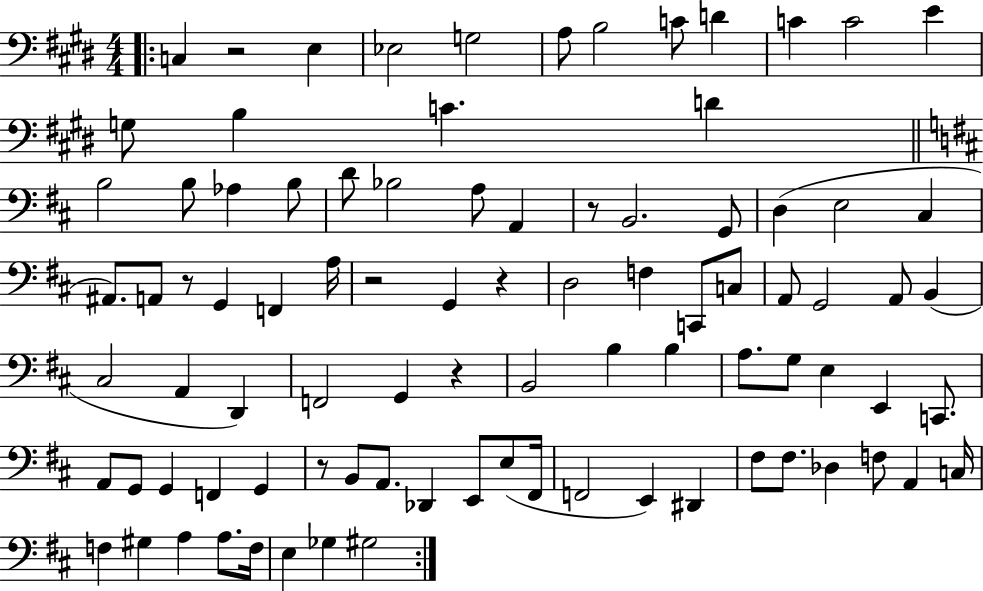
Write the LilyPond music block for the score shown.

{
  \clef bass
  \numericTimeSignature
  \time 4/4
  \key e \major
  \repeat volta 2 { \bar ".|:" c4 r2 e4 | ees2 g2 | a8 b2 c'8 d'4 | c'4 c'2 e'4 | \break g8 b4 c'4. d'4 | \bar "||" \break \key d \major b2 b8 aes4 b8 | d'8 bes2 a8 a,4 | r8 b,2. g,8 | d4( e2 cis4 | \break ais,8.) a,8 r8 g,4 f,4 a16 | r2 g,4 r4 | d2 f4 c,8 c8 | a,8 g,2 a,8 b,4( | \break cis2 a,4 d,4) | f,2 g,4 r4 | b,2 b4 b4 | a8. g8 e4 e,4 c,8. | \break a,8 g,8 g,4 f,4 g,4 | r8 b,8 a,8. des,4 e,8 e8( fis,16 | f,2 e,4) dis,4 | fis8 fis8. des4 f8 a,4 c16 | \break f4 gis4 a4 a8. f16 | e4 ges4 gis2 | }
}